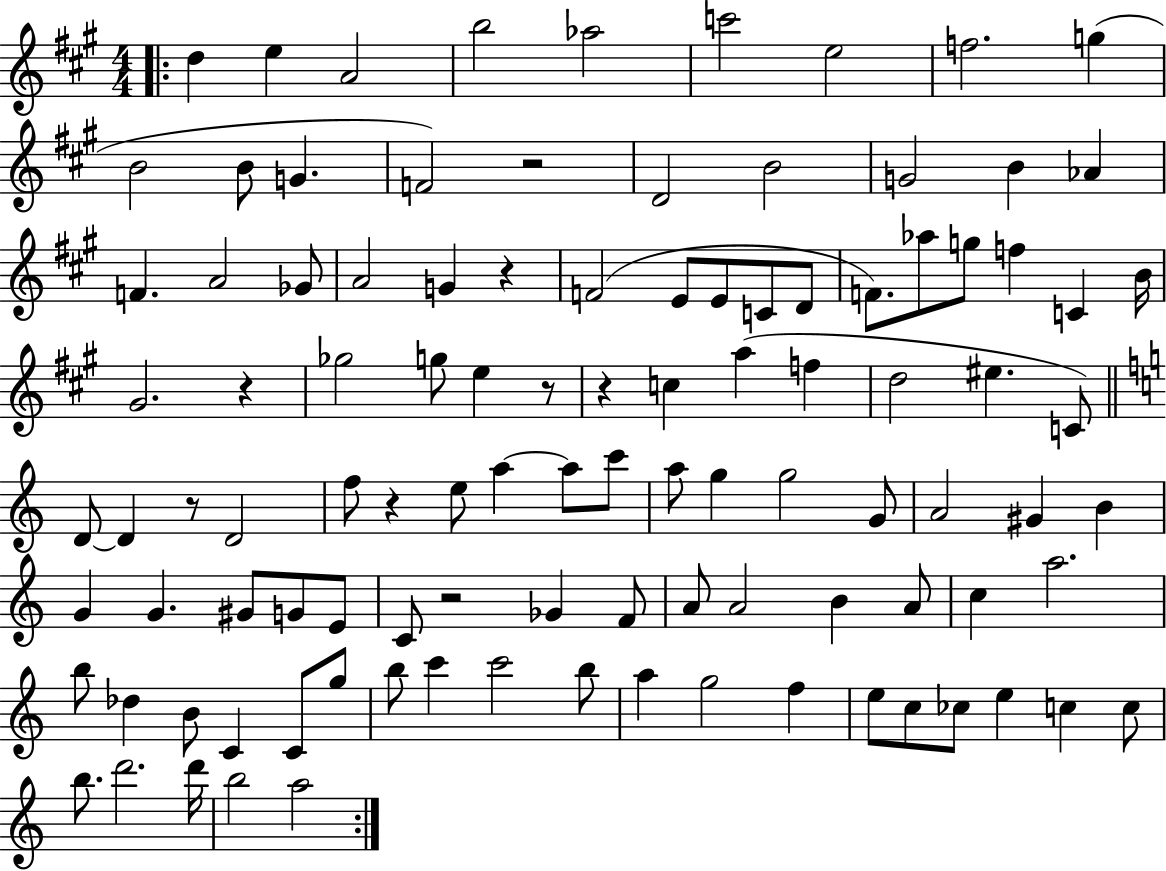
{
  \clef treble
  \numericTimeSignature
  \time 4/4
  \key a \major
  \repeat volta 2 { \bar ".|:" d''4 e''4 a'2 | b''2 aes''2 | c'''2 e''2 | f''2. g''4( | \break b'2 b'8 g'4. | f'2) r2 | d'2 b'2 | g'2 b'4 aes'4 | \break f'4. a'2 ges'8 | a'2 g'4 r4 | f'2( e'8 e'8 c'8 d'8 | f'8.) aes''8 g''8 f''4 c'4 b'16 | \break gis'2. r4 | ges''2 g''8 e''4 r8 | r4 c''4 a''4( f''4 | d''2 eis''4. c'8) | \break \bar "||" \break \key c \major d'8~ d'4 r8 d'2 | f''8 r4 e''8 a''4~ a''8 c'''8 | a''8 g''4 g''2 g'8 | a'2 gis'4 b'4 | \break g'4 g'4. gis'8 g'8 e'8 | c'8 r2 ges'4 f'8 | a'8 a'2 b'4 a'8 | c''4 a''2. | \break b''8 des''4 b'8 c'4 c'8 g''8 | b''8 c'''4 c'''2 b''8 | a''4 g''2 f''4 | e''8 c''8 ces''8 e''4 c''4 c''8 | \break b''8. d'''2. d'''16 | b''2 a''2 | }
}